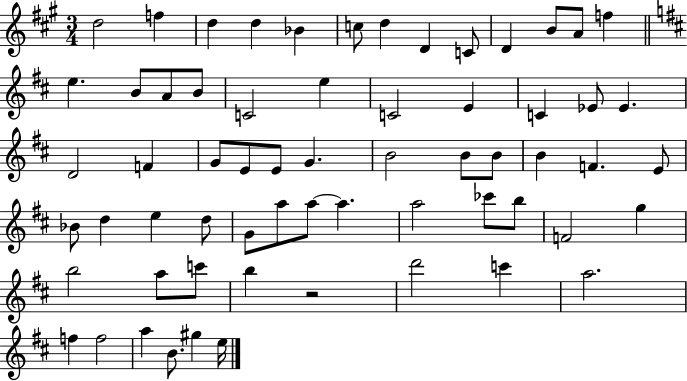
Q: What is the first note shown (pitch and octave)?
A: D5